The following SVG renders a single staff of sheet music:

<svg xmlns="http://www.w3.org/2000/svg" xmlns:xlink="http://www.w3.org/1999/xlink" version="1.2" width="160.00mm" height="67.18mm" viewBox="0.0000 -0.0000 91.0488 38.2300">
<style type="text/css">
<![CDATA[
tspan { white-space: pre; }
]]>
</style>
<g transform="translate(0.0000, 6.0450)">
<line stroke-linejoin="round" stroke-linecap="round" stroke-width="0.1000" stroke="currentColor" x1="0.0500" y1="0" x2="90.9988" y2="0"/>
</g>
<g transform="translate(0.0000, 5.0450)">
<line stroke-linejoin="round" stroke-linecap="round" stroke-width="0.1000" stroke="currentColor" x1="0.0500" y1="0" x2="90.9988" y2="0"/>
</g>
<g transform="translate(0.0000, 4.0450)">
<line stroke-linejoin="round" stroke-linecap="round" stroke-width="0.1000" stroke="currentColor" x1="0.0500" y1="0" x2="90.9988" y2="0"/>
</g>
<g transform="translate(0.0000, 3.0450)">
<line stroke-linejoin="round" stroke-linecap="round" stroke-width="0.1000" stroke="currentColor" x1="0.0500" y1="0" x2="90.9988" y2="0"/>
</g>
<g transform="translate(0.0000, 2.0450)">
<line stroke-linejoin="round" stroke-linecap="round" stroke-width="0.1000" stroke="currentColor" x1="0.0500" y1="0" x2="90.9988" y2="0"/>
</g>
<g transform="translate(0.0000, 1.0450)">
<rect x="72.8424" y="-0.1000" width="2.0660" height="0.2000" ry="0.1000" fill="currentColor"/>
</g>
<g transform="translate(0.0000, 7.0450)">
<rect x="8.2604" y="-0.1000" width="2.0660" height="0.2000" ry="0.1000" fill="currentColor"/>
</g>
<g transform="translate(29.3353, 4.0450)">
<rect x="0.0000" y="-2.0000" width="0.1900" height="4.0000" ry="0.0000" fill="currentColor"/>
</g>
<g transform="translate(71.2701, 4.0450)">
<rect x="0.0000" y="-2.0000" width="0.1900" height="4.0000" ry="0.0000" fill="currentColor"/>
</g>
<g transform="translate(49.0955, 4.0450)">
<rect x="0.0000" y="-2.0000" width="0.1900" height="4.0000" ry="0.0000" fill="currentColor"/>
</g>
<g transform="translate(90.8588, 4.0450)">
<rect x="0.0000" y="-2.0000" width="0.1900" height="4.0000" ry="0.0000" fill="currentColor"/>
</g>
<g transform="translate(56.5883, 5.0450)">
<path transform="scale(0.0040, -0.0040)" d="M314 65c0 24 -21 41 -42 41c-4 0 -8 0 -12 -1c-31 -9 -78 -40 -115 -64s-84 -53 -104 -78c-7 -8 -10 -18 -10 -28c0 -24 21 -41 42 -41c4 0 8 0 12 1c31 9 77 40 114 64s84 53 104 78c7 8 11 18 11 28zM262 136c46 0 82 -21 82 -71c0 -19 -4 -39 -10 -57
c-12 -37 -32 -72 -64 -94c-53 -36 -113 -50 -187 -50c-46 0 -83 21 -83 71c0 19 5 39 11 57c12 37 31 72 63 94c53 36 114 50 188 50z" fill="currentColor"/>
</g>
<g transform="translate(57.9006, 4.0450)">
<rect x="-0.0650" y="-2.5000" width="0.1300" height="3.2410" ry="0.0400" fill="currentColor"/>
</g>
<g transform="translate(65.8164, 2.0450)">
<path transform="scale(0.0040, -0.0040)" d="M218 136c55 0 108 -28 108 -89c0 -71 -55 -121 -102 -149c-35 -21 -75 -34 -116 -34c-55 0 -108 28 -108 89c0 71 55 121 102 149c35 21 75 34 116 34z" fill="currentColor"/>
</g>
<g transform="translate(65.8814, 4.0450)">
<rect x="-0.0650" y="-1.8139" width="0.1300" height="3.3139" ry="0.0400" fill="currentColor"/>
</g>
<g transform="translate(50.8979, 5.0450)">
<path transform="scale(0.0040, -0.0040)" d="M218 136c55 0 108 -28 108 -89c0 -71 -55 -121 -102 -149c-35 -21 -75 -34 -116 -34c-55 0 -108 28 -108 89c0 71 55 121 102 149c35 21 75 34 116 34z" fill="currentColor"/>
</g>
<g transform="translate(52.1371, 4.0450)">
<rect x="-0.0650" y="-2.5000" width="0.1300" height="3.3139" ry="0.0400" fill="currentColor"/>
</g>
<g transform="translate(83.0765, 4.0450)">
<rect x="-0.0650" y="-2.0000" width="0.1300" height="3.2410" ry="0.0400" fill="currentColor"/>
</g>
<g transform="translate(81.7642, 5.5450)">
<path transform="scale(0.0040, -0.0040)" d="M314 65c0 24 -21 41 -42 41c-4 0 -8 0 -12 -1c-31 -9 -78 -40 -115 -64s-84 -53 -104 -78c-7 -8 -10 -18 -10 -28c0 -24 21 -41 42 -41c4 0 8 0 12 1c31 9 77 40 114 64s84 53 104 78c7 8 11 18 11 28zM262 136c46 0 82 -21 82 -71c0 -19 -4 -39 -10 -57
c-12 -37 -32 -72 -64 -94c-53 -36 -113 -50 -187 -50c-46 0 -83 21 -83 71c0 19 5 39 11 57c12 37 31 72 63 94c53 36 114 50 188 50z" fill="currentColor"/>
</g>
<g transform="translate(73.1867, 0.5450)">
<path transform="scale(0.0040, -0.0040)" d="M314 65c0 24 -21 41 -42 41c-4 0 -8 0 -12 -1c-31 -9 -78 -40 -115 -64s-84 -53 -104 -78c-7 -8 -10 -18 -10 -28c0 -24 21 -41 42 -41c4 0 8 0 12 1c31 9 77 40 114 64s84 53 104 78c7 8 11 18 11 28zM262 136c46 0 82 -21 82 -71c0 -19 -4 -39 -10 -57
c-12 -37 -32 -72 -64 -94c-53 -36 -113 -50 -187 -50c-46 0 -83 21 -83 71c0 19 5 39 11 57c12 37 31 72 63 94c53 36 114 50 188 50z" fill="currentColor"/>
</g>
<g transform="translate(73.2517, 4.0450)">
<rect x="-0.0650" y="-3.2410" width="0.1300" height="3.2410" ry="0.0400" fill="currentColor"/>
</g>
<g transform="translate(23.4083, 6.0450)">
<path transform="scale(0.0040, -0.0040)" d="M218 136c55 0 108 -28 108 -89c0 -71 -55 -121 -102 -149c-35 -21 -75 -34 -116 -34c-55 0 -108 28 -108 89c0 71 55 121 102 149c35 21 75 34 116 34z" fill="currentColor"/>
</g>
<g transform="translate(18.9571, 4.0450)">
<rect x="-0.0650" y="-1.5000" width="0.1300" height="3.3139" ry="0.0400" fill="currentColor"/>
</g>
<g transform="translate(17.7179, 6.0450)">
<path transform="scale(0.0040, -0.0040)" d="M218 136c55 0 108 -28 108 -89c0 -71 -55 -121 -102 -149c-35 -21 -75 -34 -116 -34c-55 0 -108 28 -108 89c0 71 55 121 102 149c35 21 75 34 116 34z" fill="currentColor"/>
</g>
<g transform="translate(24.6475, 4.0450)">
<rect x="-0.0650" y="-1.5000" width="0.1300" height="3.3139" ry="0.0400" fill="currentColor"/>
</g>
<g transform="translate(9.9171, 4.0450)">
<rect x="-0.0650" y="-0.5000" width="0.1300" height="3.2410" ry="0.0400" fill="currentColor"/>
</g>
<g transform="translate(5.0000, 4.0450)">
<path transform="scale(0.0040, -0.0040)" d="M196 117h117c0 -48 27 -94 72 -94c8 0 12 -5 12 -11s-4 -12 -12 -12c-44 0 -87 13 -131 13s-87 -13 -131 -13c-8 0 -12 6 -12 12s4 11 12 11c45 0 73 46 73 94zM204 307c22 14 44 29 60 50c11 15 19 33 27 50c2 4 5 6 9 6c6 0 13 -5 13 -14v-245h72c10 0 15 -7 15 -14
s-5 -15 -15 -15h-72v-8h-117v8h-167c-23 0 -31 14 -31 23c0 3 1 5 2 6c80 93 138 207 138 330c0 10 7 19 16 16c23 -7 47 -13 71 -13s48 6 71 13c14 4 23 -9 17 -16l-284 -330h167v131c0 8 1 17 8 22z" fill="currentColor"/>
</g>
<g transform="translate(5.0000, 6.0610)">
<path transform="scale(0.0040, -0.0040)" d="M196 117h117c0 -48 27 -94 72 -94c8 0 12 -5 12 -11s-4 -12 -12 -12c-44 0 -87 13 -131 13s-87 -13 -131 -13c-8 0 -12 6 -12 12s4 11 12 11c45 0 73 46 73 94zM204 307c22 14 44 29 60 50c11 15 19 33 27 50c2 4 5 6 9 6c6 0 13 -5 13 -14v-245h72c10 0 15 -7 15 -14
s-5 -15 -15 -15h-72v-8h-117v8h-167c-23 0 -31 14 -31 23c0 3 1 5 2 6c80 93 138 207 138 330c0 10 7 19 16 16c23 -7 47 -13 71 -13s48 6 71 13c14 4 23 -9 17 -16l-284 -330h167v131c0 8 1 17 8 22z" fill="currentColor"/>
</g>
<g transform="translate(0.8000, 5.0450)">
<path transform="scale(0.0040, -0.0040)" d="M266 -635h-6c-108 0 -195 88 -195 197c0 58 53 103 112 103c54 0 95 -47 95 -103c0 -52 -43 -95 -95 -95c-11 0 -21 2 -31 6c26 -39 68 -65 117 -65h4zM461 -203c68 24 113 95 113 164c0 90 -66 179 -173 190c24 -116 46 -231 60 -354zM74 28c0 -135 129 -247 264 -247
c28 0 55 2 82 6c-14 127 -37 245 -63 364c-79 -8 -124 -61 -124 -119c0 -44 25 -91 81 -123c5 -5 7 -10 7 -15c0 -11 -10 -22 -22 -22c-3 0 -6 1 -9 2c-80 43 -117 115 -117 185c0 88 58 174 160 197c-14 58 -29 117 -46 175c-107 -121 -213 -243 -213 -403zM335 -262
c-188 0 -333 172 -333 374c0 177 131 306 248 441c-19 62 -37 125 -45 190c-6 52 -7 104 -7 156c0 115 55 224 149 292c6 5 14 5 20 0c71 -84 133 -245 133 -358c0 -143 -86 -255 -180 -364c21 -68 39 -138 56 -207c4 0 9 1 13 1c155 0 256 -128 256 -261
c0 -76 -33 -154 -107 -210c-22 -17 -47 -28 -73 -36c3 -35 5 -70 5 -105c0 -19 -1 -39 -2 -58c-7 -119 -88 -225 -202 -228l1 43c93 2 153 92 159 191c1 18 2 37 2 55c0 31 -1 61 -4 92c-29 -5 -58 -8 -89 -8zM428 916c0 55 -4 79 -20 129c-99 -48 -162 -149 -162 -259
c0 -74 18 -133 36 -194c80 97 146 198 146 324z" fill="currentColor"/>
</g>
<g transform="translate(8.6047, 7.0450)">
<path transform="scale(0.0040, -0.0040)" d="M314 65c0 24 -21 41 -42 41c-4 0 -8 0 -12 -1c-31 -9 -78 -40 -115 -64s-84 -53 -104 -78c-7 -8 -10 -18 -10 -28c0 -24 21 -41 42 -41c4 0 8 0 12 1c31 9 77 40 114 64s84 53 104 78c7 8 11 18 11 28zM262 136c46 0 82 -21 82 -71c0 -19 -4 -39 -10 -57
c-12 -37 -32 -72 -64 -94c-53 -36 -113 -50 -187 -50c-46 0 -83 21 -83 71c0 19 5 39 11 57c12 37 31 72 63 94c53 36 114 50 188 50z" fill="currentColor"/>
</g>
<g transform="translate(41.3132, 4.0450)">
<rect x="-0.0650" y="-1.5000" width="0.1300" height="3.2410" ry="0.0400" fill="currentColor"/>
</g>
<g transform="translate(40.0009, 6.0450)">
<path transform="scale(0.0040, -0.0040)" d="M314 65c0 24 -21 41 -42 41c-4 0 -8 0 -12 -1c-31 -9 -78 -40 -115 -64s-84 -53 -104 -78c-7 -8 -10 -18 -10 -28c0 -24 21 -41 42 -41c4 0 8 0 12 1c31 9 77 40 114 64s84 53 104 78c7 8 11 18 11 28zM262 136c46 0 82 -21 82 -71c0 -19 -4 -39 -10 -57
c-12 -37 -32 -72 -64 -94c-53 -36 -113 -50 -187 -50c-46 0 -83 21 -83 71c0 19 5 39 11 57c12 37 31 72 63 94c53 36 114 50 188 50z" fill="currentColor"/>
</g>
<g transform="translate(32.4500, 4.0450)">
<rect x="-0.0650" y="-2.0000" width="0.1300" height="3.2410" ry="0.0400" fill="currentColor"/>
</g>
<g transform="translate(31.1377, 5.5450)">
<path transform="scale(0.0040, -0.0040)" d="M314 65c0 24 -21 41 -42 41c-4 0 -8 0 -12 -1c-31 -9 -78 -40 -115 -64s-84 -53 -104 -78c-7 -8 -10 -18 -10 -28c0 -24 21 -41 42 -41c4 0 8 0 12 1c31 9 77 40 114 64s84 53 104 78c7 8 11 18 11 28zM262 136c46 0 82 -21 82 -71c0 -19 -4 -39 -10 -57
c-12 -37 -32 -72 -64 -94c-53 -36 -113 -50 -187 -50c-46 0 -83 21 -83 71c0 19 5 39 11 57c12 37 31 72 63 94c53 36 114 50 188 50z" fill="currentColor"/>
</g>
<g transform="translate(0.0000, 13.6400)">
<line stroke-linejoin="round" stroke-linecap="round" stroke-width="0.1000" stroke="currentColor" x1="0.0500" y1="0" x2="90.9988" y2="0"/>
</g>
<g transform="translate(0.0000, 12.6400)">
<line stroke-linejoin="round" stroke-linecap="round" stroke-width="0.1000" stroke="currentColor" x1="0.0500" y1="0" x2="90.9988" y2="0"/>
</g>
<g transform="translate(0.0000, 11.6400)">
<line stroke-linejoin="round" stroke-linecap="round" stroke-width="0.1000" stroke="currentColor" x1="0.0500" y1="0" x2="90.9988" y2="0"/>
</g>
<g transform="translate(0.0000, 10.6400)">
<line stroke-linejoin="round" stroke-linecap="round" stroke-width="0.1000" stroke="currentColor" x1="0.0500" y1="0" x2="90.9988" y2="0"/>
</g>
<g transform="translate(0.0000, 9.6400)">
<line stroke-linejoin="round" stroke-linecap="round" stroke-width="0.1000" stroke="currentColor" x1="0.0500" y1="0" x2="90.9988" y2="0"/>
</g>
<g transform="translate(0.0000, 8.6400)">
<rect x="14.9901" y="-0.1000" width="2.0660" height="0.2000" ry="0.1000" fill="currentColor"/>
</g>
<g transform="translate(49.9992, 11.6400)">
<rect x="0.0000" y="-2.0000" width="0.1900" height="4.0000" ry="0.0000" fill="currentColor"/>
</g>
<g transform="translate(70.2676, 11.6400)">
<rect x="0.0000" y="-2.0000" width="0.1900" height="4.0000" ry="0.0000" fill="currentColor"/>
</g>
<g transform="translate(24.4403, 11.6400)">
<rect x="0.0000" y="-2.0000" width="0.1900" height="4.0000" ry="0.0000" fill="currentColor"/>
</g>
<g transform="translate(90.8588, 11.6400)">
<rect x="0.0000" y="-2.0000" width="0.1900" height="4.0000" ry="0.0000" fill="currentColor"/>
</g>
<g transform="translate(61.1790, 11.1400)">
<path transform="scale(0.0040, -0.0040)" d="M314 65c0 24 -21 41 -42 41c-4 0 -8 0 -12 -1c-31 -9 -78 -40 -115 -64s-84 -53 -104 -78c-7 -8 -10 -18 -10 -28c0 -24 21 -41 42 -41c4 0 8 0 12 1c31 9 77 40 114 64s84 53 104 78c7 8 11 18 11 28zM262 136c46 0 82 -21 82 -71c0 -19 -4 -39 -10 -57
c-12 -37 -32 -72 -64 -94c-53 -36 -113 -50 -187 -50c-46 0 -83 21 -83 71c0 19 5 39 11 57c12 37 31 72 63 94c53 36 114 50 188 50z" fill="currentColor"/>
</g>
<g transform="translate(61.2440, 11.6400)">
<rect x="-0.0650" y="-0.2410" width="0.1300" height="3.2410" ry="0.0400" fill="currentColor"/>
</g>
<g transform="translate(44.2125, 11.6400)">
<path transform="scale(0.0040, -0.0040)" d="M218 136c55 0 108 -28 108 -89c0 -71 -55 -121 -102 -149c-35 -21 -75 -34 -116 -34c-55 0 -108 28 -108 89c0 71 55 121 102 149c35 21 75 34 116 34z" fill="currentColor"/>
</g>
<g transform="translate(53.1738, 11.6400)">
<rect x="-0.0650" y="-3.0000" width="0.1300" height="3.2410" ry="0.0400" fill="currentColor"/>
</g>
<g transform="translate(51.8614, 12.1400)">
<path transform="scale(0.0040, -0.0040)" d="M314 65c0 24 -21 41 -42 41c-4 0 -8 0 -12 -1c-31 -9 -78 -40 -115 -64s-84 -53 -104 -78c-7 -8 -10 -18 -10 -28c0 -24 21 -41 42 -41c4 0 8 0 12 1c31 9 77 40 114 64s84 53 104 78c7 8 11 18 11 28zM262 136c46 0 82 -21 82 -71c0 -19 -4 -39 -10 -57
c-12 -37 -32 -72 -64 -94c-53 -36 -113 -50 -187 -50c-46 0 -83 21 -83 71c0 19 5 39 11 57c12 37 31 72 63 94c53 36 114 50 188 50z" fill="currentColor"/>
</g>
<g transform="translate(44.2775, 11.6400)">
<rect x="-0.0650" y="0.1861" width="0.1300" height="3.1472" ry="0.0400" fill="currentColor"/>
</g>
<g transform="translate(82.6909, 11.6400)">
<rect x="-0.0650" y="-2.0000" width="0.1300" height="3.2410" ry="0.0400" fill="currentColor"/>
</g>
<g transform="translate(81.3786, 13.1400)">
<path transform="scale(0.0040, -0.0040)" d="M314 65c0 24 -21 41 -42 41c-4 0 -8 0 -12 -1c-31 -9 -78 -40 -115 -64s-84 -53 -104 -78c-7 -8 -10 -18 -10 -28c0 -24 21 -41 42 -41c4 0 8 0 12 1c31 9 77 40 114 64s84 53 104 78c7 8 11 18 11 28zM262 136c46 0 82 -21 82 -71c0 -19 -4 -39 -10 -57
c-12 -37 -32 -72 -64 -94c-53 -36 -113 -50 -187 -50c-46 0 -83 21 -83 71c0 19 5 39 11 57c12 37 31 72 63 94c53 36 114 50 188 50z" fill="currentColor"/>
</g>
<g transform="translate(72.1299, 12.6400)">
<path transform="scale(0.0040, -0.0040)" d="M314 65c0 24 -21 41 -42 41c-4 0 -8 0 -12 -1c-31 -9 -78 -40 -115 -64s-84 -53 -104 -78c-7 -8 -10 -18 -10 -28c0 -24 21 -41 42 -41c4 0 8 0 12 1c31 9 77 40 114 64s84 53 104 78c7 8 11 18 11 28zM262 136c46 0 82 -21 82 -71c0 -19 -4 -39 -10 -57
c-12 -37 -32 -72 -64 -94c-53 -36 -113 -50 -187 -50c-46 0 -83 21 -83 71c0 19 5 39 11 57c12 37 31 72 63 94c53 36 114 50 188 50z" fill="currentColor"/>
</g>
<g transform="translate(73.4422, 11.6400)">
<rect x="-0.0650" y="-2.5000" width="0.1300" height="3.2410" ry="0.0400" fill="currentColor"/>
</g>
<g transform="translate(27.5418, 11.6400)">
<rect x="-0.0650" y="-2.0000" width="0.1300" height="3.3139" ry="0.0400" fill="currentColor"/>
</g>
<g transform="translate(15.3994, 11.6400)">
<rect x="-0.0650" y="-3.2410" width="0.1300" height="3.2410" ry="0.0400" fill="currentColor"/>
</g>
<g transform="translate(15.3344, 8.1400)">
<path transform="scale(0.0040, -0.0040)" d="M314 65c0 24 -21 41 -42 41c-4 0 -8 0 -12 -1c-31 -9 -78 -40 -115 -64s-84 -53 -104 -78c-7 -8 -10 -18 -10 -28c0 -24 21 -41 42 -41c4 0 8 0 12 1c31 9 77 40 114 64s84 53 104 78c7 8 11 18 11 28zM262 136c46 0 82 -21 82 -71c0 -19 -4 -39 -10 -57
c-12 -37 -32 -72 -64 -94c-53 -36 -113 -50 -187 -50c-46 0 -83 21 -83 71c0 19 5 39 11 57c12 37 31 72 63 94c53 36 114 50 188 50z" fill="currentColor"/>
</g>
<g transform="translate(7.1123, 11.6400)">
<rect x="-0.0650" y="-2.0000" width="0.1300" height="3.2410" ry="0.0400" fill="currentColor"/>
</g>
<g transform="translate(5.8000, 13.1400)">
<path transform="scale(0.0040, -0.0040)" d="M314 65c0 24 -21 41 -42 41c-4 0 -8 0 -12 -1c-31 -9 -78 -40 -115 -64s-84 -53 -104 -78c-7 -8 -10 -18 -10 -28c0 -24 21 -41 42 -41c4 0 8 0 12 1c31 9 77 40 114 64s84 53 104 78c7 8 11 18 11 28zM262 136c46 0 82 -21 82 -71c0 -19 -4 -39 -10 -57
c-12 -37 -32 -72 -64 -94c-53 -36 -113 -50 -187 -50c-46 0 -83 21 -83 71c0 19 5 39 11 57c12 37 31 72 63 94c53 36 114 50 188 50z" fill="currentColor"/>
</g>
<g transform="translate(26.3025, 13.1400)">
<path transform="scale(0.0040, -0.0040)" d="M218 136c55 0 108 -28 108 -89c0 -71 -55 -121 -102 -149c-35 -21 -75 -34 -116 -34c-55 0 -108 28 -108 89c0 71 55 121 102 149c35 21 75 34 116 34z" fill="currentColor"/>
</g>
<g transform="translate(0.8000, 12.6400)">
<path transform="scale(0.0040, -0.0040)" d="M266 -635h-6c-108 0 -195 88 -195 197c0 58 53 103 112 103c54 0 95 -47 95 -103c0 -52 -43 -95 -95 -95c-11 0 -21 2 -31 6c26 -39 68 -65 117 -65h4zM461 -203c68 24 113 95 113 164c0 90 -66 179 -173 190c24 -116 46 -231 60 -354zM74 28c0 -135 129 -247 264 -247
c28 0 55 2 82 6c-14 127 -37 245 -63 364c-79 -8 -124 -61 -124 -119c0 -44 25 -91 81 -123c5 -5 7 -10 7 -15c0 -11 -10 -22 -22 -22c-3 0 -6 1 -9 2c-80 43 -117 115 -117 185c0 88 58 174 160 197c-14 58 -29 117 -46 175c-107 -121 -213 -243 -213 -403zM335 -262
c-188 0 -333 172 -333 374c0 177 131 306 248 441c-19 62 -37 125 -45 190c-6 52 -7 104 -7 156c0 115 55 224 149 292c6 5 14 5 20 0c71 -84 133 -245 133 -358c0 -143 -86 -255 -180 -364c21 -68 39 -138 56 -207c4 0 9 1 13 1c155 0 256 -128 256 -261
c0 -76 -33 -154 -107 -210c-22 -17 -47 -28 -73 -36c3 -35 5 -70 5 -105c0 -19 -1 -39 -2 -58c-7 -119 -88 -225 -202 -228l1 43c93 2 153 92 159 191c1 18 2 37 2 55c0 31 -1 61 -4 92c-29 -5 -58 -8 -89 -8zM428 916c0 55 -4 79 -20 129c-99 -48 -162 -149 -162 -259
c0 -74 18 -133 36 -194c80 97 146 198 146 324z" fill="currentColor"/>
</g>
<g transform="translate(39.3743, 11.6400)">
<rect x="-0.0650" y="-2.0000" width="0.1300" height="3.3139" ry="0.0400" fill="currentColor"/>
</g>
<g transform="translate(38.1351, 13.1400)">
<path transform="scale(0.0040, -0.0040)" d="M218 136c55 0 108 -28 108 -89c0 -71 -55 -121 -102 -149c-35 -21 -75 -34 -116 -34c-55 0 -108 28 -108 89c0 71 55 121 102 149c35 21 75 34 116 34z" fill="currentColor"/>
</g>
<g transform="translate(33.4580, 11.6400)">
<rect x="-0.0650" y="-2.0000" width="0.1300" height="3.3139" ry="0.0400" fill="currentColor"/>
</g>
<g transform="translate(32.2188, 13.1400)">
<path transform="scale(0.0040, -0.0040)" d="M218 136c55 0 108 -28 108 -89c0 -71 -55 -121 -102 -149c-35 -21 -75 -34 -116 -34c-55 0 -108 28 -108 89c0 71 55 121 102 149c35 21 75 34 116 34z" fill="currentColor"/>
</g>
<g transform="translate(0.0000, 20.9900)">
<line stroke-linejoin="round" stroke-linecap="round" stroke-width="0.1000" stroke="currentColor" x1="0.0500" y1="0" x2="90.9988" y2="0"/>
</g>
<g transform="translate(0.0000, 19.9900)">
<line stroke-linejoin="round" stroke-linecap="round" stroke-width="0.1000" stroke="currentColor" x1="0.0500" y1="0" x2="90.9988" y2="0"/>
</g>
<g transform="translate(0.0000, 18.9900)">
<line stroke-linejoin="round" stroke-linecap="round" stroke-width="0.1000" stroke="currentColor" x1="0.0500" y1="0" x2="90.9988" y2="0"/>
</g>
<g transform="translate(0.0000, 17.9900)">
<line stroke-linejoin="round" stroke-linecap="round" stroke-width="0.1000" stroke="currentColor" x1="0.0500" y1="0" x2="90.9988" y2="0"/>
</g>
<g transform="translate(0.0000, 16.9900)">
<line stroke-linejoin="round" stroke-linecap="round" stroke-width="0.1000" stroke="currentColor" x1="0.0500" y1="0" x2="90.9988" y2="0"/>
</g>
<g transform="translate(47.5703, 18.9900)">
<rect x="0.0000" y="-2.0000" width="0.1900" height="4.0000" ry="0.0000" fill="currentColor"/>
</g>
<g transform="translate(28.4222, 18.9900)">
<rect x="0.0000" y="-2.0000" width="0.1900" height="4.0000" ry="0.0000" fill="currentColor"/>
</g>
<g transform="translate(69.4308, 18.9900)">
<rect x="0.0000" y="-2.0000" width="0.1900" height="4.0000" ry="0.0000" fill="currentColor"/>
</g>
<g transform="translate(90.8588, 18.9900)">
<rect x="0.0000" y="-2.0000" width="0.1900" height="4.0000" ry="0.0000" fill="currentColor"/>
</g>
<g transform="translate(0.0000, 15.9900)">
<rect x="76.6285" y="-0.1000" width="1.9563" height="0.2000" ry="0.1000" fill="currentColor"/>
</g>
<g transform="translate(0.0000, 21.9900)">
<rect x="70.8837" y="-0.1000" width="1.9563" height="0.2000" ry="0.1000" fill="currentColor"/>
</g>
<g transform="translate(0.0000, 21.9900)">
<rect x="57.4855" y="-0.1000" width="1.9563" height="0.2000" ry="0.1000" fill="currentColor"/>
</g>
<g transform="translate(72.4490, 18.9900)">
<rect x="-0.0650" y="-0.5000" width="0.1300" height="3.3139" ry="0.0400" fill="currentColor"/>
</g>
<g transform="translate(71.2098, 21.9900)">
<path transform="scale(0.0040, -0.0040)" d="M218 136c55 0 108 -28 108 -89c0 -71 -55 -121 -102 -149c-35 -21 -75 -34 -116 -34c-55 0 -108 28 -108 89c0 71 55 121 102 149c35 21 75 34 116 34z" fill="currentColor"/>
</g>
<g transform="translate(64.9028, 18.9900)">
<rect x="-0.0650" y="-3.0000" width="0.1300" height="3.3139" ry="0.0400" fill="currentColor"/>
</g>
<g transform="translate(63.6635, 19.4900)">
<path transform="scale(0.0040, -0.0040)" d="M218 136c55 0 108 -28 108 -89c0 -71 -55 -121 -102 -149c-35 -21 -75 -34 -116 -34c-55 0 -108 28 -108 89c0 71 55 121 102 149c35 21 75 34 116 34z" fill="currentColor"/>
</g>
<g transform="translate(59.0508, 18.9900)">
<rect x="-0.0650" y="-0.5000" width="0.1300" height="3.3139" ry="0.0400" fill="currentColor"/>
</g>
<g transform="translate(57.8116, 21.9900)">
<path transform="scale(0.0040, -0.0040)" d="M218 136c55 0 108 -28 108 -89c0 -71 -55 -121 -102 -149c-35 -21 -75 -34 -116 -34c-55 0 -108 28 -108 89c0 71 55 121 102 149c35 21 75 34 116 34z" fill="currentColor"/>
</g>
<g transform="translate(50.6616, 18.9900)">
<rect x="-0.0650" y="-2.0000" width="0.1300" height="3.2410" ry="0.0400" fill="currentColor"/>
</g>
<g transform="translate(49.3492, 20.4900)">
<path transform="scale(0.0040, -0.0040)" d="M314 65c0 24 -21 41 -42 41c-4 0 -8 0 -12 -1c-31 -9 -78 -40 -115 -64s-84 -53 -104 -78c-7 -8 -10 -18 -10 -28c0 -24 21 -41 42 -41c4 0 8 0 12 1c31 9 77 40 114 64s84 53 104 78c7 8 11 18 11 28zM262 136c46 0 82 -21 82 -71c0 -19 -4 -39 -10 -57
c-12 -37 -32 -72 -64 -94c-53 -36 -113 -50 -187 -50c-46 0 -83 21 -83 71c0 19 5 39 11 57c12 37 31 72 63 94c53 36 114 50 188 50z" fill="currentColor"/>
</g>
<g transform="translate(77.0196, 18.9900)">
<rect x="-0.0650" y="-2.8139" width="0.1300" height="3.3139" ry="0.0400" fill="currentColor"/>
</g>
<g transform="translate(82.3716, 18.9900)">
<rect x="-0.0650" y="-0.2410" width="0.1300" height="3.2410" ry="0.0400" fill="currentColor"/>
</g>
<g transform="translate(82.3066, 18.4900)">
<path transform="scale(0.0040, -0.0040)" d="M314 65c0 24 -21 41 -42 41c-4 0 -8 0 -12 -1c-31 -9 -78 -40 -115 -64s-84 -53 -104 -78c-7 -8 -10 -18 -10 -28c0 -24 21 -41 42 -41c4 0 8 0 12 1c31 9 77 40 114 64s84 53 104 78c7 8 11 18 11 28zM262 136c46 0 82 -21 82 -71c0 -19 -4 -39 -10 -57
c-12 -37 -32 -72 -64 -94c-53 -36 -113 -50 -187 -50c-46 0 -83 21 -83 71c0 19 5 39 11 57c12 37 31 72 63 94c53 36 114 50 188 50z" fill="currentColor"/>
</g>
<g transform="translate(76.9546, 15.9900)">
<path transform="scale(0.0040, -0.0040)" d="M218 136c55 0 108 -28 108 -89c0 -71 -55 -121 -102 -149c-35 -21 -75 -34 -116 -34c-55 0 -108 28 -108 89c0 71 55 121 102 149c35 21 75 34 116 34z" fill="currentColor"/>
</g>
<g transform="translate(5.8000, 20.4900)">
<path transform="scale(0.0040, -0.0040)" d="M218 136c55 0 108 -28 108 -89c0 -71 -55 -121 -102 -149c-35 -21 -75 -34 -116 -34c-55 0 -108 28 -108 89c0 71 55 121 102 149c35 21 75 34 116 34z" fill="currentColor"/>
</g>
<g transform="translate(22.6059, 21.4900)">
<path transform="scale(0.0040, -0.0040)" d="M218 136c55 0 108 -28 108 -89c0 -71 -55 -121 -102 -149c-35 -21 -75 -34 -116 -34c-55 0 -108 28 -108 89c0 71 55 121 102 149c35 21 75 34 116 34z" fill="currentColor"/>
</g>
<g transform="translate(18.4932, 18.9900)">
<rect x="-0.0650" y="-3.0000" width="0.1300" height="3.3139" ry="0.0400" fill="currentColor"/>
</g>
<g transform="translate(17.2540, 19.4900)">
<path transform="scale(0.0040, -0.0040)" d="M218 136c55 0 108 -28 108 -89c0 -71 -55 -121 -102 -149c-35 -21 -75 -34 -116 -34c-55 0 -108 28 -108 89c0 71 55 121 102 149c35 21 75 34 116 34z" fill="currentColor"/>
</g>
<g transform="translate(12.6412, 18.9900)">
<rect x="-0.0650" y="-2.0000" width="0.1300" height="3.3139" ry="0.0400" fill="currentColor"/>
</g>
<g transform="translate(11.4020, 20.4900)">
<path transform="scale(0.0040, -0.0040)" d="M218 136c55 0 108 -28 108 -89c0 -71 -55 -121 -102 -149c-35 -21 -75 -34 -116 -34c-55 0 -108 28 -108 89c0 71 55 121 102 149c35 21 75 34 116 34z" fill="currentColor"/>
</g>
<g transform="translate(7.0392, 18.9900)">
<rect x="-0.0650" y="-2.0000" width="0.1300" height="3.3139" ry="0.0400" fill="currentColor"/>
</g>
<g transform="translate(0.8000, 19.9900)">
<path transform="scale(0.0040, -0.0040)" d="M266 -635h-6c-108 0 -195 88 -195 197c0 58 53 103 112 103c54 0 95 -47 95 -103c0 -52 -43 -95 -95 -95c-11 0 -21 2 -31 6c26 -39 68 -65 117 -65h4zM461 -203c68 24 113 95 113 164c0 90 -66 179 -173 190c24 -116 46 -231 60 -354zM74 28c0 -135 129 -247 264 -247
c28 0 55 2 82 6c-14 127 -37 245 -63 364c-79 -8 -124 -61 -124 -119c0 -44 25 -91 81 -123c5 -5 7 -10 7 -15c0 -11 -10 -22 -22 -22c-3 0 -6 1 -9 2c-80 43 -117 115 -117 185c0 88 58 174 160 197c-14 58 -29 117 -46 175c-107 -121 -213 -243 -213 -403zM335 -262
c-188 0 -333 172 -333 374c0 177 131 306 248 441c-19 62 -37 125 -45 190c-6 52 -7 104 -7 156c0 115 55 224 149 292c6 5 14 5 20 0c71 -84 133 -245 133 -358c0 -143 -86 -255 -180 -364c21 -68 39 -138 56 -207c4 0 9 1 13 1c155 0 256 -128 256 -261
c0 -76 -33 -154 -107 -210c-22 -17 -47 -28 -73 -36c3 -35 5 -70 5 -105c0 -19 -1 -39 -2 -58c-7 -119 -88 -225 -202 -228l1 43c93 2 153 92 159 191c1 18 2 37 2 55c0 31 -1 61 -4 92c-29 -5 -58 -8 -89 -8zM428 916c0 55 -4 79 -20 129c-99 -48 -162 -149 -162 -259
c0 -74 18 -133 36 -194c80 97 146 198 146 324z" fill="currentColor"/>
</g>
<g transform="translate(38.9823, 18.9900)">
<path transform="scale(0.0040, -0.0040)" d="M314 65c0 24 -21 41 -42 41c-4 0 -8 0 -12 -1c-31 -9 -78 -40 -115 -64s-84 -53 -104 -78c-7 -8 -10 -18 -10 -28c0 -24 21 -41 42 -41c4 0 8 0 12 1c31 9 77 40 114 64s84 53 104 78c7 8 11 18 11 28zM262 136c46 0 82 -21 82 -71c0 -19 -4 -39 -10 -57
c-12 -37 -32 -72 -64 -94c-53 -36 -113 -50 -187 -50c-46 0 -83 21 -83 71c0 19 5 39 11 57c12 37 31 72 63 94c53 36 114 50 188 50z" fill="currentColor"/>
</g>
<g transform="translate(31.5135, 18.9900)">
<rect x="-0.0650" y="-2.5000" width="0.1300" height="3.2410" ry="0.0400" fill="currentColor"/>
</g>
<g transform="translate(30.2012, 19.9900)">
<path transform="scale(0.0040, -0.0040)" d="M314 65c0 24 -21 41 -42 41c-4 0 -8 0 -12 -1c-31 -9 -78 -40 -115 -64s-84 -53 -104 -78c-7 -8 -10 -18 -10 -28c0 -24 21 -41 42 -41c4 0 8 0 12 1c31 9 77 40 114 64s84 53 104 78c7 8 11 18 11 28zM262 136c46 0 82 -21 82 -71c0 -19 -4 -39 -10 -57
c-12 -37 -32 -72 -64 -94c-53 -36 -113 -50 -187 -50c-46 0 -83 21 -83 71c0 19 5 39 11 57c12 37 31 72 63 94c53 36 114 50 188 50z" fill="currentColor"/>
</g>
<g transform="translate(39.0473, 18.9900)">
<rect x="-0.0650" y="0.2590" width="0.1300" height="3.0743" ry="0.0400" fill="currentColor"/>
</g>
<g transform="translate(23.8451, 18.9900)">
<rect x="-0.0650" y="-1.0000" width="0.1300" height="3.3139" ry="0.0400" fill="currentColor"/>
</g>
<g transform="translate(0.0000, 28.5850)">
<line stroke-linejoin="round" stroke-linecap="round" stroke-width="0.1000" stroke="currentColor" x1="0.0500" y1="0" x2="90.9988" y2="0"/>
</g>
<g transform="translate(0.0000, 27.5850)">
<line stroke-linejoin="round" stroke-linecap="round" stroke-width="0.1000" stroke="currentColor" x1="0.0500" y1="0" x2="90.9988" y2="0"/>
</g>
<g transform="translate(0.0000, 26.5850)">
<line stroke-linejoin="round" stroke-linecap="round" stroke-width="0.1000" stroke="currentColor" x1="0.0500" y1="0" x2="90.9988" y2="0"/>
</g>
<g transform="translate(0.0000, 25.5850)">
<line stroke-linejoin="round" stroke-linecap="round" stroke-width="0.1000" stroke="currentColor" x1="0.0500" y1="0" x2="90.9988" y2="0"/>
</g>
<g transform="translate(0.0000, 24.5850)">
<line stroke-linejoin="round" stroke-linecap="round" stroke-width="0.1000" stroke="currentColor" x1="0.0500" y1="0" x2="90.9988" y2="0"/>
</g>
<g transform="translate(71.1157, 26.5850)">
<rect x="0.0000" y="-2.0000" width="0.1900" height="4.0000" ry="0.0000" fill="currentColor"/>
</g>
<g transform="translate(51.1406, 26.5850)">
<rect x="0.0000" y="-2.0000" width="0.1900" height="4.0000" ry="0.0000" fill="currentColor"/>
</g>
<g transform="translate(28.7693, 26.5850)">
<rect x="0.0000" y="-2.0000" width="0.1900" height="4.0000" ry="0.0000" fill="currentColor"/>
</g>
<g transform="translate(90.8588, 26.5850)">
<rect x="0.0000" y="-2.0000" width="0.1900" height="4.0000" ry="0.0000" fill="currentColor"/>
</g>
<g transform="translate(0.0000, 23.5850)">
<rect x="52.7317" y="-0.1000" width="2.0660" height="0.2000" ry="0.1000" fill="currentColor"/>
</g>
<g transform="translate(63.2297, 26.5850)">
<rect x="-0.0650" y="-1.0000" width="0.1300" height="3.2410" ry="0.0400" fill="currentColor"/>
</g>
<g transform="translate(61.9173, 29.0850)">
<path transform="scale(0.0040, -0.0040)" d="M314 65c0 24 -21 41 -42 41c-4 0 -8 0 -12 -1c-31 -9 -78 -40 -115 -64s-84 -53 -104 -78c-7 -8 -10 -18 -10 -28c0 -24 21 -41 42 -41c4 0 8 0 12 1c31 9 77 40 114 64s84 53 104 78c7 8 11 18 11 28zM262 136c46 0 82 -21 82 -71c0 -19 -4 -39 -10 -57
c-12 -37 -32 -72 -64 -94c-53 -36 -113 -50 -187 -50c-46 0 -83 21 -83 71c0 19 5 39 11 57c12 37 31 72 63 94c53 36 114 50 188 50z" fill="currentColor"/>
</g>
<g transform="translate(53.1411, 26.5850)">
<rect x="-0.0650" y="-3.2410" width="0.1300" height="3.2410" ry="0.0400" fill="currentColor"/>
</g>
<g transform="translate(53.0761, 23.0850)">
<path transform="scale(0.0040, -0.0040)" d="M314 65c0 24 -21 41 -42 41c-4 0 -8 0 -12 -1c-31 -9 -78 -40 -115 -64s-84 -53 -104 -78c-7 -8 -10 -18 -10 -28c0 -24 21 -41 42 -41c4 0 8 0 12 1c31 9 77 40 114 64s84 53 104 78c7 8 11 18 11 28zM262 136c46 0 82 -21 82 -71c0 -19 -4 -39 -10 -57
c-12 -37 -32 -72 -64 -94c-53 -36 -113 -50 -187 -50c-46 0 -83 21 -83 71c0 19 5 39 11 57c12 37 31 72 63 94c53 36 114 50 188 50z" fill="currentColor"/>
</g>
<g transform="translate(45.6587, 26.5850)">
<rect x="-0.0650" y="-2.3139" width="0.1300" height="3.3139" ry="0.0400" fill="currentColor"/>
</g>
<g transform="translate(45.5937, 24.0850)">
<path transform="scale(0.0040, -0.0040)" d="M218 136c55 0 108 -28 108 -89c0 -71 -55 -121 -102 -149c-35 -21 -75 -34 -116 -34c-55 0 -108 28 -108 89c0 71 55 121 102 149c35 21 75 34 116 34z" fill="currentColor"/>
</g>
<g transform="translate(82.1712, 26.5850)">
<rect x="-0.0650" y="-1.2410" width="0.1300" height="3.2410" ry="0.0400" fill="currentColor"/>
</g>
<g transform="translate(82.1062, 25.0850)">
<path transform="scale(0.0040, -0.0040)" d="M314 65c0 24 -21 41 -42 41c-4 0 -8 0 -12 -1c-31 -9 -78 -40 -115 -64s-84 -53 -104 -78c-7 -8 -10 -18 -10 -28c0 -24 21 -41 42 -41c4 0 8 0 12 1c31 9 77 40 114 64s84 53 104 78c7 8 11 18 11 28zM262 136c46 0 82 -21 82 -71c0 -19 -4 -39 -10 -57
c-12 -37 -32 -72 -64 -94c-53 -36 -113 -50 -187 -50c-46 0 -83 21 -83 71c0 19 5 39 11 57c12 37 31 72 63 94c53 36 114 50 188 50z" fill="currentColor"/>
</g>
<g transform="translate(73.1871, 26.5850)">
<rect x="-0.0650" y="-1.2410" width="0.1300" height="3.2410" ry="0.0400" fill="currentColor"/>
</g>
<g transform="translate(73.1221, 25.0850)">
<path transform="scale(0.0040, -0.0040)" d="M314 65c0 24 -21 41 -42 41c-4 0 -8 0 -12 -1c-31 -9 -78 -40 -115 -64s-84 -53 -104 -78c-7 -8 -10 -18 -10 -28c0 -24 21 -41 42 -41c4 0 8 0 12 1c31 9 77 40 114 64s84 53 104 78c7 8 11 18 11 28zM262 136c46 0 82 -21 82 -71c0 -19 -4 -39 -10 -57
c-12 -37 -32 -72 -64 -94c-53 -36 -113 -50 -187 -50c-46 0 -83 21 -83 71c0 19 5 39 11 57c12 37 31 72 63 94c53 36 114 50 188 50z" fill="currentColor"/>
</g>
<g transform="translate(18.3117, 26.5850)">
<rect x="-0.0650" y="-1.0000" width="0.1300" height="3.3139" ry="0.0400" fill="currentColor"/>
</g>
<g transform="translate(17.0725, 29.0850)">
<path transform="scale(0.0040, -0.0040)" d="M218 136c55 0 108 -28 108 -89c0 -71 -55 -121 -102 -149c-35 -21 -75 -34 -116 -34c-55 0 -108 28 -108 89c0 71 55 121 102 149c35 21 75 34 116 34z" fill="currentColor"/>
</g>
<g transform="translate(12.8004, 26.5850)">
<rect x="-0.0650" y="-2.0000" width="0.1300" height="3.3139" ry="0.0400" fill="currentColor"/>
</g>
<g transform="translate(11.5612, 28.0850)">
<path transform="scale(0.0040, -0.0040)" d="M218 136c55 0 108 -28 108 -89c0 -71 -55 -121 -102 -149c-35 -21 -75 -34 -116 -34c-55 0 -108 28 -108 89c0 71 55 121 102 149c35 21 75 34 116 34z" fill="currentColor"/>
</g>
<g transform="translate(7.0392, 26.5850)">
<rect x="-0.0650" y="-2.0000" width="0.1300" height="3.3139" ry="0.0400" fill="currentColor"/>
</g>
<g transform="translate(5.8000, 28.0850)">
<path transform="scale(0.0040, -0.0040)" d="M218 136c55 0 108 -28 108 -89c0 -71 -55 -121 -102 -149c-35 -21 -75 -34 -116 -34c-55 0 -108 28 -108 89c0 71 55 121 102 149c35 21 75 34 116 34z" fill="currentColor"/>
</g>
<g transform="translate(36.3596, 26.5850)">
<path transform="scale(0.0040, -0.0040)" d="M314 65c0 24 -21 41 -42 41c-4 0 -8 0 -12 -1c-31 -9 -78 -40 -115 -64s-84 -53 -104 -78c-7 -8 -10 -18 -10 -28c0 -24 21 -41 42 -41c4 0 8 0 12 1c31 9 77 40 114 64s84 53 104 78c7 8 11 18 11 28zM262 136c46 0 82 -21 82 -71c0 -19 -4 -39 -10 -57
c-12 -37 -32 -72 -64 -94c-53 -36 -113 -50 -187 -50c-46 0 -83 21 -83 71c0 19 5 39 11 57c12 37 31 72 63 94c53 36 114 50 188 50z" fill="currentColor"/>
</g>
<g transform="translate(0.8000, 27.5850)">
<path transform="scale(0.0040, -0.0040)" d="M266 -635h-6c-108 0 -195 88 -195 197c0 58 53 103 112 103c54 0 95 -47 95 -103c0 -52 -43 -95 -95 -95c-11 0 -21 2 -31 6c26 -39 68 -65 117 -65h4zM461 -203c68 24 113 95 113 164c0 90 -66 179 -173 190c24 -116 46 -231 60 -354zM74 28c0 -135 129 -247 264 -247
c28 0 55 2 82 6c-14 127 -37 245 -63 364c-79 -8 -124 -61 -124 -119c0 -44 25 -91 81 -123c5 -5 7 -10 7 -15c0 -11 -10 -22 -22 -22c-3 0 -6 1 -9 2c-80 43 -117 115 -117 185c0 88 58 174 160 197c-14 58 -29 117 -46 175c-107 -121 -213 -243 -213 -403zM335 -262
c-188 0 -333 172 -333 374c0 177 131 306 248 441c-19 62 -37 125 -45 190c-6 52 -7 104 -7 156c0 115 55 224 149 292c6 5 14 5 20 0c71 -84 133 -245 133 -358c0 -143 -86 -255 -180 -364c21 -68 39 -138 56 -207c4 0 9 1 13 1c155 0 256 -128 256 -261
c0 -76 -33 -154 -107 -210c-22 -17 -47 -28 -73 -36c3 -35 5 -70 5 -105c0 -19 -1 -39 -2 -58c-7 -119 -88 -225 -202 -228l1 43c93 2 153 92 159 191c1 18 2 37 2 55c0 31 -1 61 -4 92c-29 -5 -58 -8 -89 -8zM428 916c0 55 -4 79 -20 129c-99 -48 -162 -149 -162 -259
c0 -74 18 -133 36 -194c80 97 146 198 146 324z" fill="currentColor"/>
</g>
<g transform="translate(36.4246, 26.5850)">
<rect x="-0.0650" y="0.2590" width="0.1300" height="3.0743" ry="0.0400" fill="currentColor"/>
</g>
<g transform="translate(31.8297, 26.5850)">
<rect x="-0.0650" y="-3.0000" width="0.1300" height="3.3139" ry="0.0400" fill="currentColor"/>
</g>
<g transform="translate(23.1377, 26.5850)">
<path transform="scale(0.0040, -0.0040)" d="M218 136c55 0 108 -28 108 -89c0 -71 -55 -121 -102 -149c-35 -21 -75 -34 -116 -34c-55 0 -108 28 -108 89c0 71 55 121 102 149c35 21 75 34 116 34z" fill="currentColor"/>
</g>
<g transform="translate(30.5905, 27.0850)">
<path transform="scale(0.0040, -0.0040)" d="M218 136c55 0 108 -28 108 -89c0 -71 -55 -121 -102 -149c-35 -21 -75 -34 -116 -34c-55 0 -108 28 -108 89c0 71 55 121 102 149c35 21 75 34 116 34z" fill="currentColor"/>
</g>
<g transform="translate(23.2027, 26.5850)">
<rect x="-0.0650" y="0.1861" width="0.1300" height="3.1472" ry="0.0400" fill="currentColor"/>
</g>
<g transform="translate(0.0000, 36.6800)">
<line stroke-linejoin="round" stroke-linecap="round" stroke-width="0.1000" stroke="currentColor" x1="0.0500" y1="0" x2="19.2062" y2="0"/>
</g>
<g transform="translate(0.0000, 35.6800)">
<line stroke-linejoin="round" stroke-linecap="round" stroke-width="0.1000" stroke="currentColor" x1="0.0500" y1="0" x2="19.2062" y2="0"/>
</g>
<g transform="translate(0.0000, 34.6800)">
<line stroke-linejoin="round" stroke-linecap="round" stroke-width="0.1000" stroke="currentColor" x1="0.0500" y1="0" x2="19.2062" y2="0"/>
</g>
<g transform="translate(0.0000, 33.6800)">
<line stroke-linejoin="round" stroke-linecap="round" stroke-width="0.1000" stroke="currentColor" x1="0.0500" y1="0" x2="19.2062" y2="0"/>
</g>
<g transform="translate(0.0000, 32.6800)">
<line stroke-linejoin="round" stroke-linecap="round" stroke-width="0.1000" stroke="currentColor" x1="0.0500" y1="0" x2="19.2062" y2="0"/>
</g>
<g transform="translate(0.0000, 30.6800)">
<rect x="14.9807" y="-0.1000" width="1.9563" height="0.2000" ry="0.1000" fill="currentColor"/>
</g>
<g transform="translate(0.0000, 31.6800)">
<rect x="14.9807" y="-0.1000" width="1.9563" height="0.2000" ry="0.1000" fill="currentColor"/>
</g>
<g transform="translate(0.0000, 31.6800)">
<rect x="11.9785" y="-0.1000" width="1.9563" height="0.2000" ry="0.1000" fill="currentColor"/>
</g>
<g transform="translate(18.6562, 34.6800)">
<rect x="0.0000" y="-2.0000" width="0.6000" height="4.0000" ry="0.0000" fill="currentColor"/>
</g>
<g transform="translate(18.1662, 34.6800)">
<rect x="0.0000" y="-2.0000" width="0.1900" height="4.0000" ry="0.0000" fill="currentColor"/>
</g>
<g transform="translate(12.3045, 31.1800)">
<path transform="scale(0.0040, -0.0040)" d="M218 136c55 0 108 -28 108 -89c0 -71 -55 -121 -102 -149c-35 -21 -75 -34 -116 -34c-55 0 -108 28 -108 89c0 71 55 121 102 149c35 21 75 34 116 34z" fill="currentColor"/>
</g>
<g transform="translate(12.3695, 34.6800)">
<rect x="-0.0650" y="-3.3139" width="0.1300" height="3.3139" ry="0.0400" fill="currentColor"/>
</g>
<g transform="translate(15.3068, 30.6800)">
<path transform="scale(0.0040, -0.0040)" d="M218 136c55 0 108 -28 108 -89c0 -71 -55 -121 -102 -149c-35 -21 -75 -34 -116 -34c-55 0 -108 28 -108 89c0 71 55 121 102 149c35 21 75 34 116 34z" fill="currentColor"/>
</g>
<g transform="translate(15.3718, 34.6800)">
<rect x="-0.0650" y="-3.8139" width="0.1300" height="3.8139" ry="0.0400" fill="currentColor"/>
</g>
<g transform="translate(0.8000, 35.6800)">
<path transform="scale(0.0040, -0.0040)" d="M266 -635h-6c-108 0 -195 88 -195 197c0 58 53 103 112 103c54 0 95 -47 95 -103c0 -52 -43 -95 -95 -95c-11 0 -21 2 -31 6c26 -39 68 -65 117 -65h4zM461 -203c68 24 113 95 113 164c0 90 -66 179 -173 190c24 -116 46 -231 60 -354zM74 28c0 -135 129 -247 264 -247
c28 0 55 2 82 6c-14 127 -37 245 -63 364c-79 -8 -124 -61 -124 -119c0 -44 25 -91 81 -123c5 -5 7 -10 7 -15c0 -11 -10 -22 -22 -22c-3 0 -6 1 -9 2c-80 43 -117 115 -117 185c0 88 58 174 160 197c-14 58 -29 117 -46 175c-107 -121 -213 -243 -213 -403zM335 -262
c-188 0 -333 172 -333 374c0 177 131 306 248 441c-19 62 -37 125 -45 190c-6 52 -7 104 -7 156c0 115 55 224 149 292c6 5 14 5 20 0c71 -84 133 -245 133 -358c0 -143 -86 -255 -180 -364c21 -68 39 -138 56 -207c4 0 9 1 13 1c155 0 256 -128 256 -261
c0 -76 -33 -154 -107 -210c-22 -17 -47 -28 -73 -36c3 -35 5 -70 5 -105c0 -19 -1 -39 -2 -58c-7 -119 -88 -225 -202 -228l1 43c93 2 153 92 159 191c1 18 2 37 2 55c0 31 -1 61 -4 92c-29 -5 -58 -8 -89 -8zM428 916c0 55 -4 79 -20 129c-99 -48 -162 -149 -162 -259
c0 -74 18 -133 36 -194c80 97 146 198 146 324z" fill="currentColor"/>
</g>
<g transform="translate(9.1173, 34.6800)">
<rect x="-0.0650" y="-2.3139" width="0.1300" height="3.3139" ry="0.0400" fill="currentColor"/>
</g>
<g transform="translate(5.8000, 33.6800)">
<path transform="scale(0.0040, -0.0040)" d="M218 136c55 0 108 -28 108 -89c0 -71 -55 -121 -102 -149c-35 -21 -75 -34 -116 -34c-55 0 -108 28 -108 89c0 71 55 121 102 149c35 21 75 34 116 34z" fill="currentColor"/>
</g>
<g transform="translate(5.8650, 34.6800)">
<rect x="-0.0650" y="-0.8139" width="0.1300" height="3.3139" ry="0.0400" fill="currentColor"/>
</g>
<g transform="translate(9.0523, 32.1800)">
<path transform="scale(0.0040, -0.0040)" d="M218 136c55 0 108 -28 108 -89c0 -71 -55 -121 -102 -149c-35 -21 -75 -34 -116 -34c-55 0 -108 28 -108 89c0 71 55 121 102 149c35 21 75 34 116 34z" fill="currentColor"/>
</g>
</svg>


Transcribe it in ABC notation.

X:1
T:
M:4/4
L:1/8
K:C
C4 E2 E2 | F4 E4 | G2 G4 f2 | b4 F4 |
F4 b4 | F2 F2 F2 B2 | A4 c4 | G4 F4 |
F2 F2 A2 D2 | G4 B4 | F4 C2 A2 | C2 a2 c4 |
F2 F2 D2 B2 | A2 B4 g2 | b4 D4 | e4 e4 |
d2 g2 b2 c'2 |]